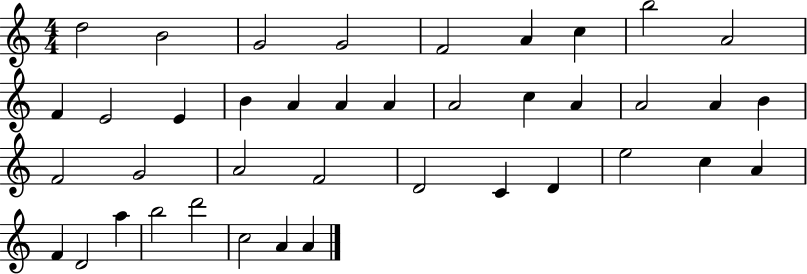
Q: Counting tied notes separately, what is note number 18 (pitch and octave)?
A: C5